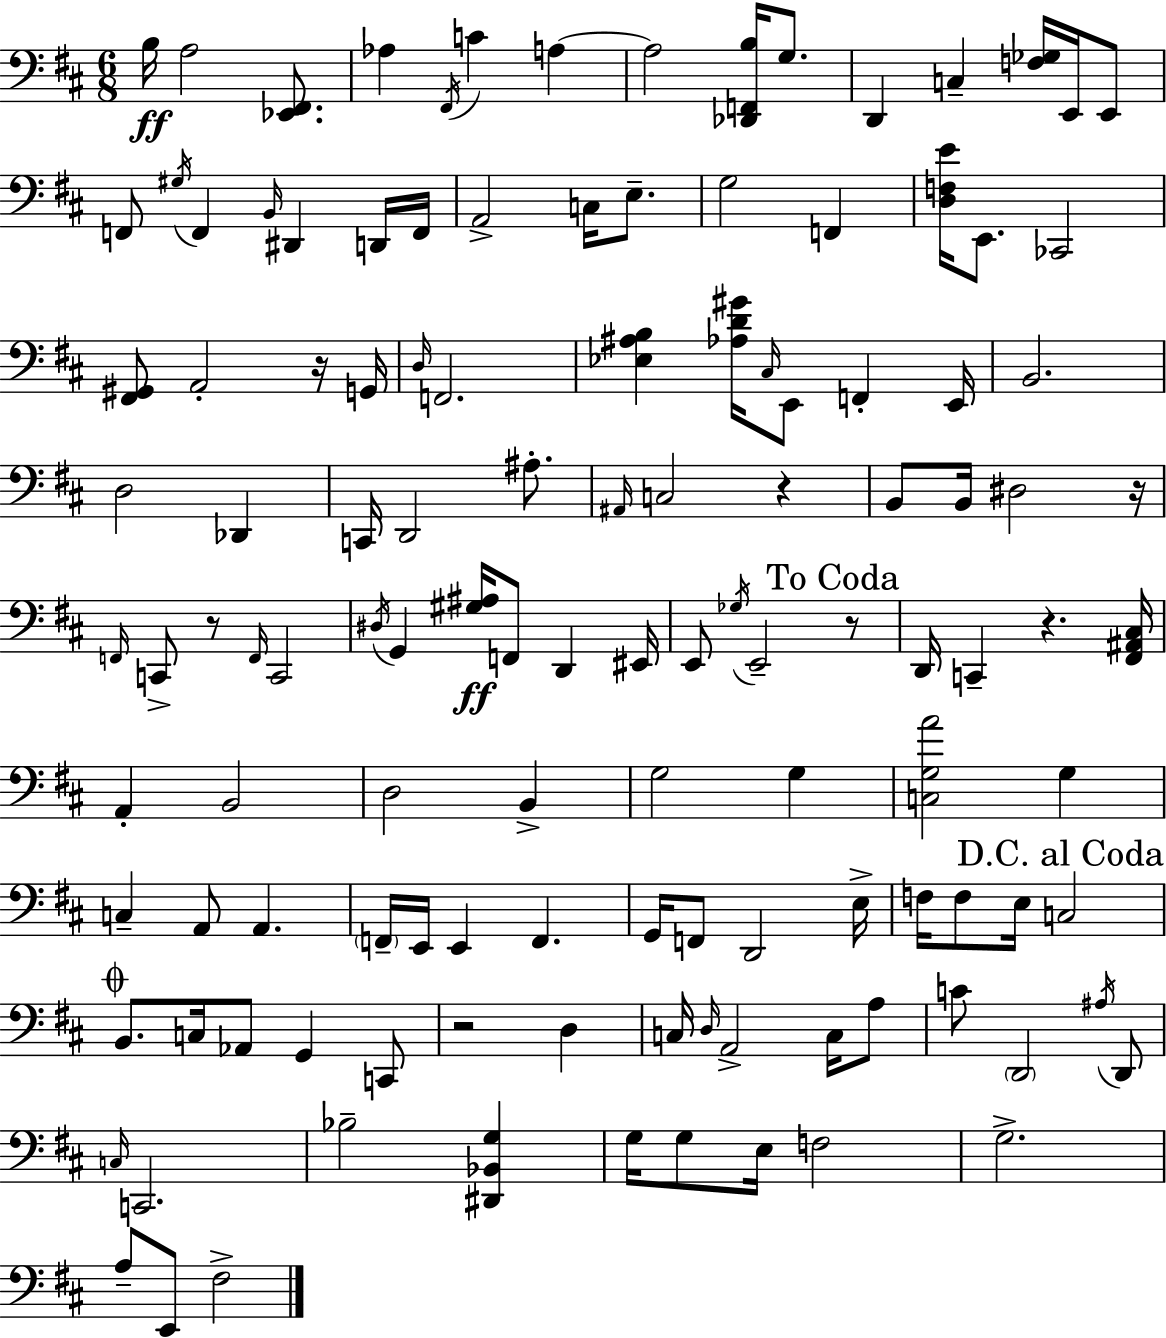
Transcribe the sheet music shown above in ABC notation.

X:1
T:
M:6/8
L:1/8
K:D clef=bass
!ff!B,/2 A,4 [_E,,F,,]3/2 | _A,2 {/F,,/2} =C2 =A,2- | A,4 [_D,,=F,,B,]/2 G,3/2 | D,,2 !tenuto!=C,2 [=F,_G,]/2 E,,/2 E,, |
=F,, {/^G,/2} =F,,2 {B,,/2} ^D,,2 =D,,/2 =F,,/2 | !accent!A,,4 =C,/2 !tenuto!E,3/2 | G,4 =F,,2 | [D,=F,E]/2 E,,3/2 _C,,4 |
[F,,^G,,] .A,,4 z/2 =G,,/2 | {D,/2} =F,,6 | [_E,^A,B,]2 [_A,D^G]/2 {C,/2} =E,, .=F,,2 =E,,/2 | B,,6 |
D,4 _D,,2 | =C,,/2 D,,4 .^A,3/2 | {^A,,/2} =C,4 z2 | B,, B,,/2 ^D,4 z/2 |
{=F,,/2} !accent!=C,, z {=F,,/2} =C,,4 | {/^D,/2} G,,2 !ff![^G,^A,]/2 =F,, =D,,2 ^E,,/2 | E,, {/_G,/2} !tenuto!E,,4 z "^To Coda"| D,,/2 !tenuto!=C,,2 z3 [F,,^A,,^C,]/2 |
.A,,2 B,,4 | D,4 !accent!B,,2 | G,4 G,2 | [=C,G,A]4 G,2 |
!tenuto!=C,2 A,, A,,3 | !tenuto!=F,,/2 E,,/2 E,,2 =F,,3 | G,,/2 =F,, D,,4 !accent!E,/2 | =F,/2 =F, E,/2 =C,4 "^D.C. al Coda"|
!coda!B,,3/2 =C,/2 _A,, G,,2 =C,, | z4 D,2 | =C,/2 {D,/2} !accent!A,,4 =C,/2 A, | =C D,,4 {/^A,/2} D,, |
{=C,/2} =C,,6 | !tenuto!_B,4 [^D,,_B,,G,]2 | G,/2 G, E,/2 =F,4 | !accent!G,6 |
!tenuto!A, E,, !accent!F,4 |]